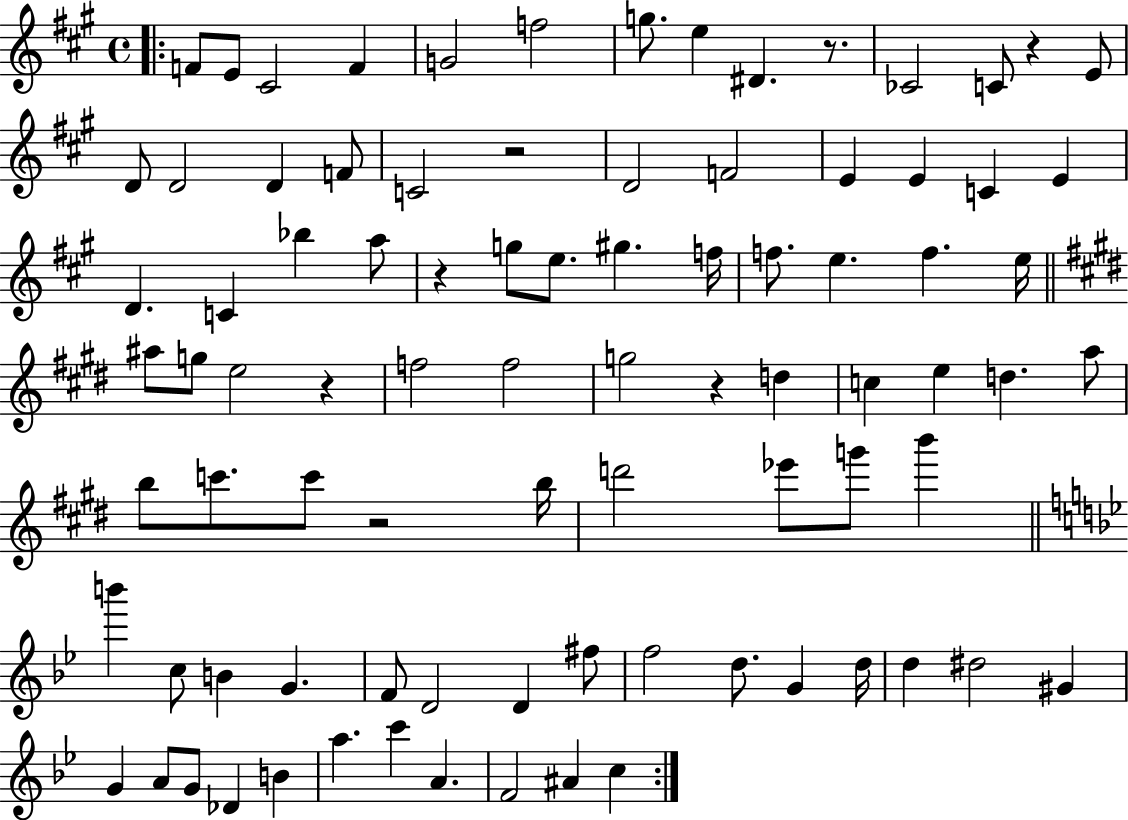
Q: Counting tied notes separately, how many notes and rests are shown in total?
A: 87